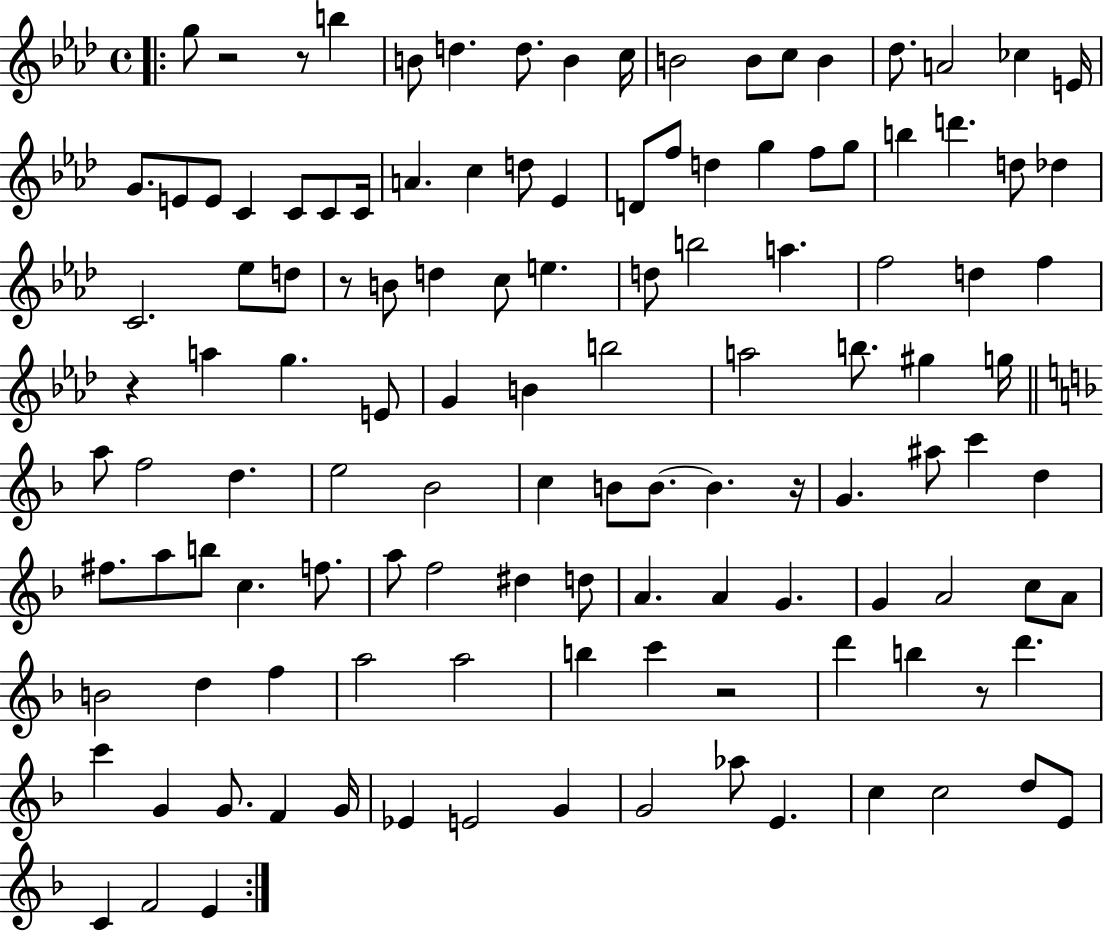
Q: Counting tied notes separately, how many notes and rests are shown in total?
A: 123